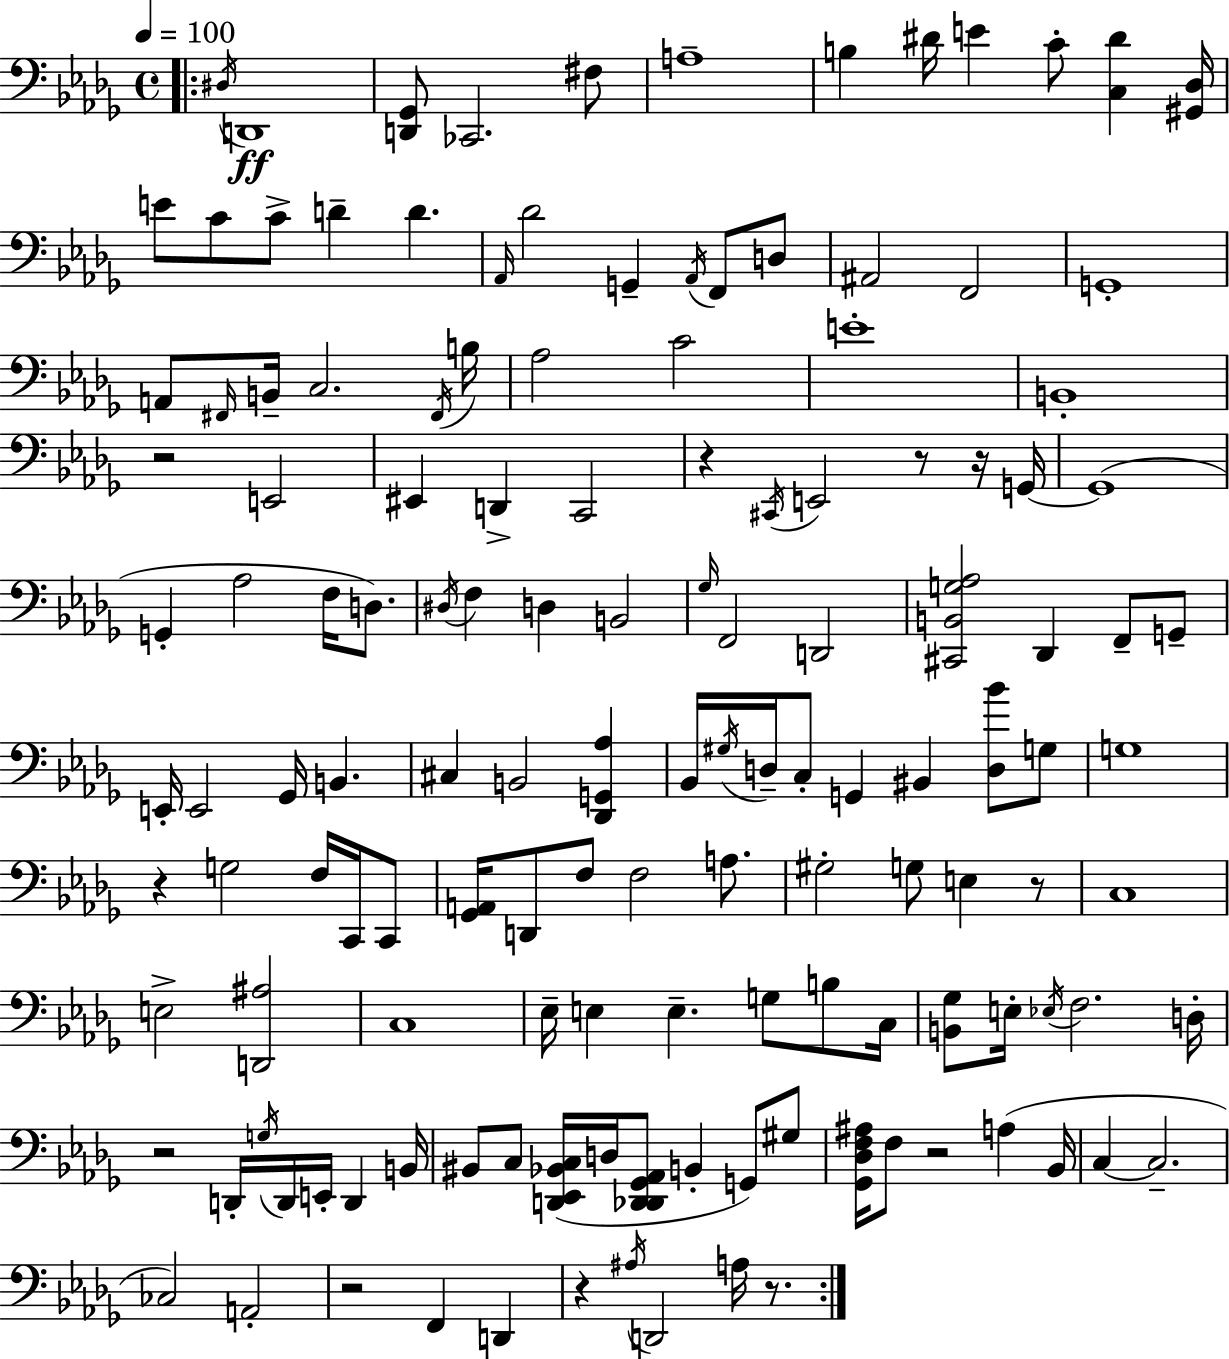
{
  \clef bass
  \time 4/4
  \defaultTimeSignature
  \key bes \minor
  \tempo 4 = 100
  \repeat volta 2 { \bar ".|:" \acciaccatura { dis16 }\ff d,1 | <d, ges,>8 ces,2. fis8 | a1-- | b4 dis'16 e'4 c'8-. <c dis'>4 <gis, des>16 | \break e'8 c'8 c'8-> d'4-- d'4. | \grace { aes,16 } des'2 g,4-- \acciaccatura { aes,16 } f,8 d8 | ais,2 f,2 | g,1-. | \break a,8 \grace { fis,16 } b,16-- c2. \acciaccatura { fis,16 } b16 | aes2 c'2 | e'1-. | b,1-. | \break r2 e,2 | eis,4 d,4-> c,2 | r4 \acciaccatura { cis,16 } e,2 r8 r16 g,16~ | g,1( | \break g,4-. aes2 f16 d8.) | \acciaccatura { dis16 } f4 d4 b,2 | \grace { ges16 } f,2 d,2 | <cis, b, g aes>2 des,4 f,8-- g,8-- | \break e,16-. e,2 ges,16 b,4. | cis4 b,2 <des, g, aes>4 | bes,16 \acciaccatura { gis16 } d16-- c8-. g,4 bis,4 <d bes'>8 g8 | g1 | \break r4 g2 f16 c,16 c,8 | <ges, a,>16 d,8 f8 f2 a8. | gis2-. g8 e4 r8 | c1 | \break e2-> <d, ais>2 | c1 | ees16-- e4 e4.-- g8 b8 c16 | <b, ges>8 e16-. \acciaccatura { ees16 } f2. d16-. | \break r2 d,16-. \acciaccatura { g16 } d,16 e,16-. d,4 b,16 | bis,8 c8 <d, ees, bes, c>16( d16 <des, d, ges, aes,>8 b,4-. g,8) gis8 | <ges, des f ais>16 f8 r2 a4( bes,16 | c4~ c2.-- | \break ces2) a,2-. | r2 f,4 d,4 | r4 \acciaccatura { ais16 } d,2 a16 r8. | }
}